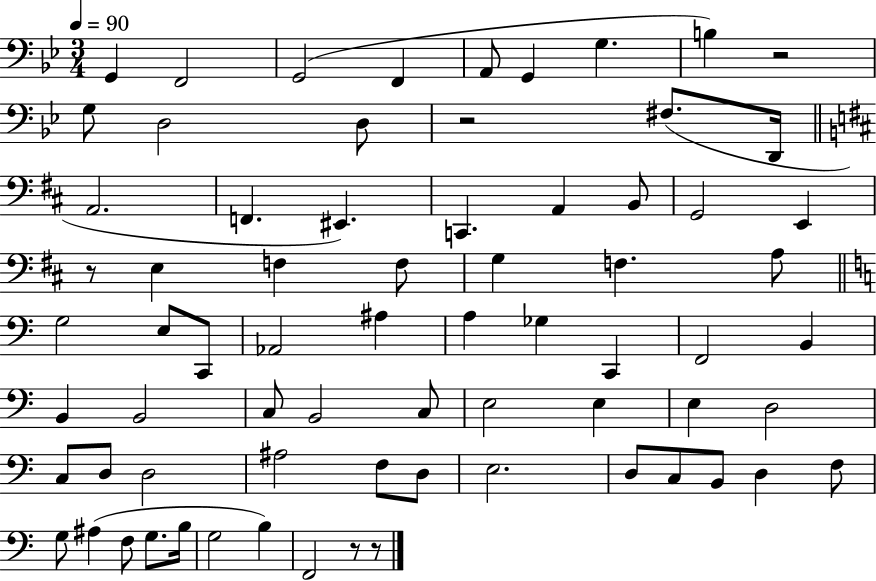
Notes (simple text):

G2/q F2/h G2/h F2/q A2/e G2/q G3/q. B3/q R/h G3/e D3/h D3/e R/h F#3/e. D2/s A2/h. F2/q. E#2/q. C2/q. A2/q B2/e G2/h E2/q R/e E3/q F3/q F3/e G3/q F3/q. A3/e G3/h E3/e C2/e Ab2/h A#3/q A3/q Gb3/q C2/q F2/h B2/q B2/q B2/h C3/e B2/h C3/e E3/h E3/q E3/q D3/h C3/e D3/e D3/h A#3/h F3/e D3/e E3/h. D3/e C3/e B2/e D3/q F3/e G3/e A#3/q F3/e G3/e. B3/s G3/h B3/q F2/h R/e R/e